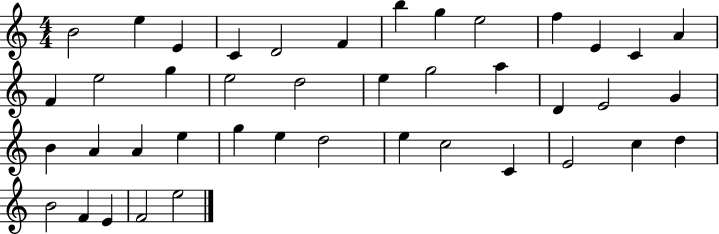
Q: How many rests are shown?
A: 0